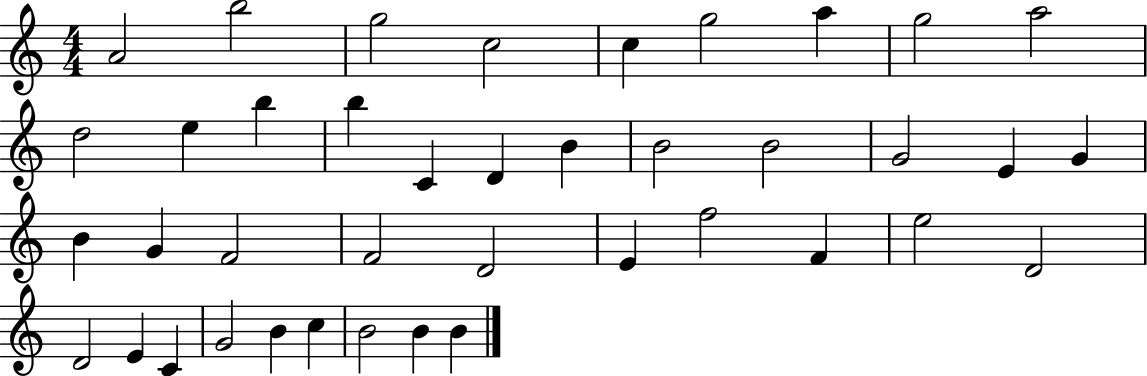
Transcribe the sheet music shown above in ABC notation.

X:1
T:
M:4/4
L:1/8
K:C
A4 b4 | g4 c4 | c2 g4 a2 | g4 a4 |
d4 e2 b2 | b2 C2 D2 B2 | B4 B4 | G4 E2 G2 |
B2 G2 F4 | F4 D4 | E2 f4 F2 | e4 D4 |
D4 E2 C2 | G4 B2 c2 | B4 B2 B2 |]